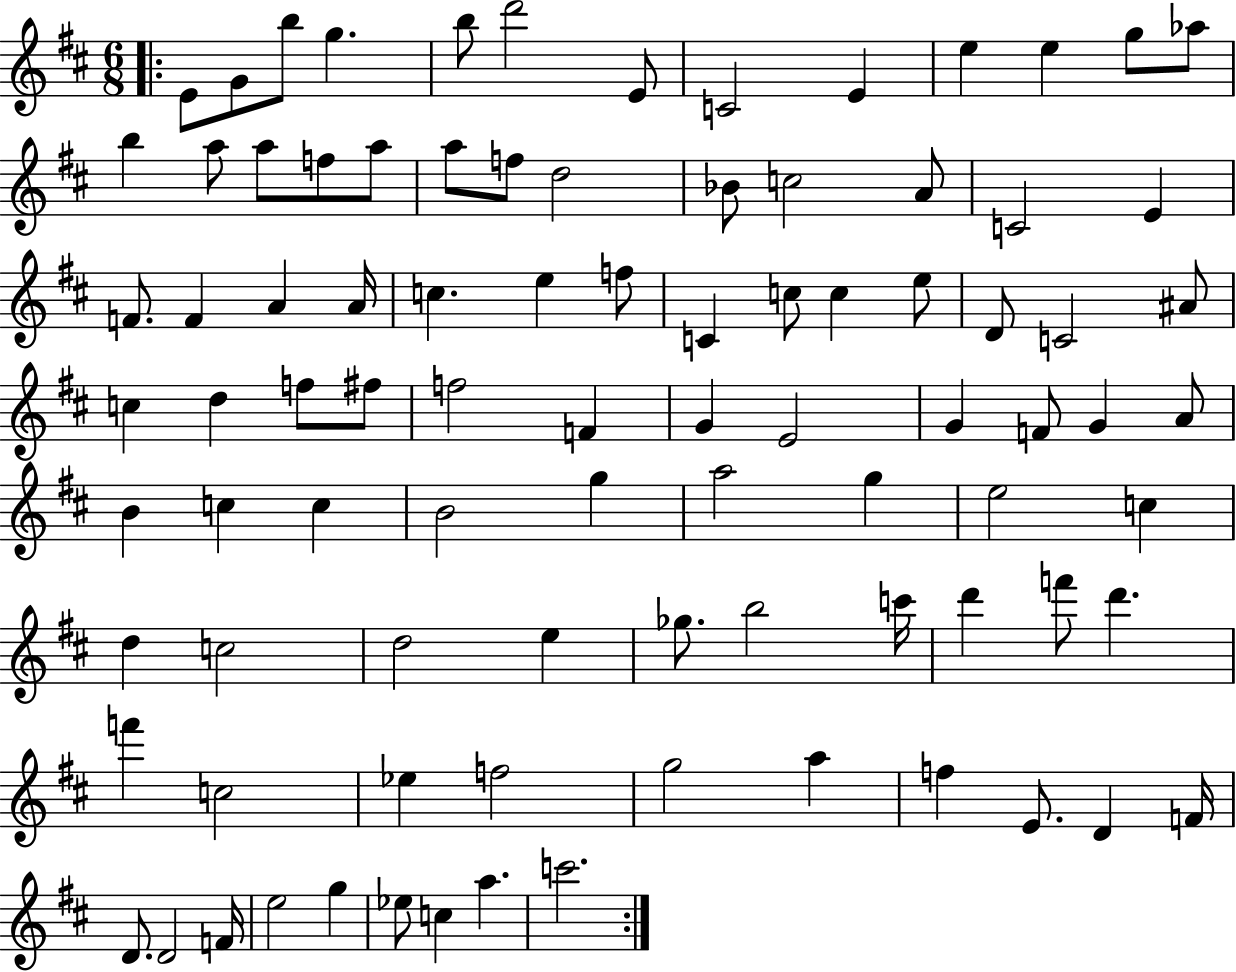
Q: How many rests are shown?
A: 0